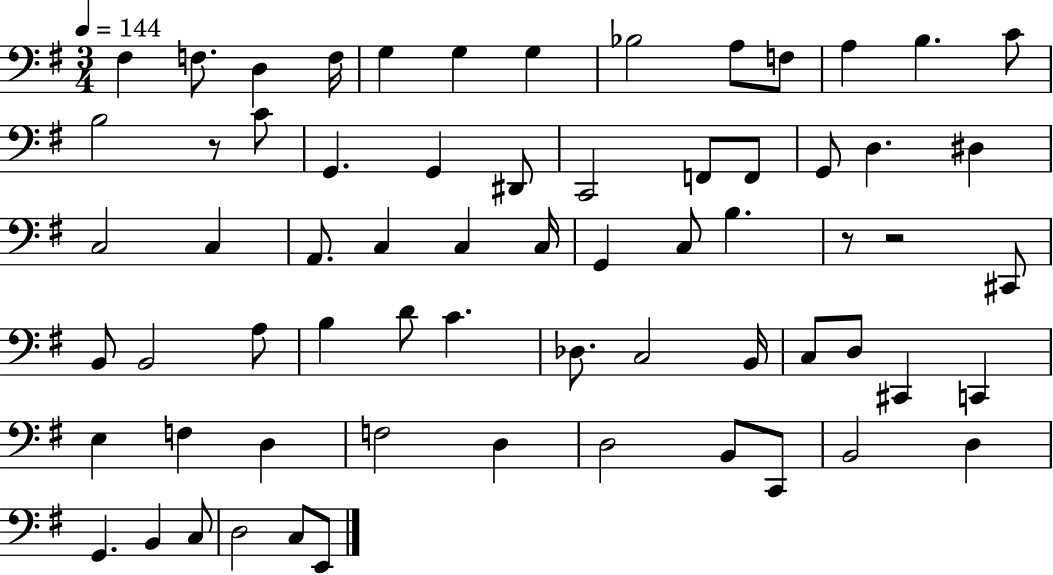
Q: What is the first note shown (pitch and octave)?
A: F#3